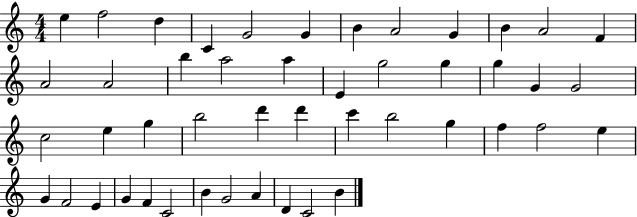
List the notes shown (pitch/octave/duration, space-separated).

E5/q F5/h D5/q C4/q G4/h G4/q B4/q A4/h G4/q B4/q A4/h F4/q A4/h A4/h B5/q A5/h A5/q E4/q G5/h G5/q G5/q G4/q G4/h C5/h E5/q G5/q B5/h D6/q D6/q C6/q B5/h G5/q F5/q F5/h E5/q G4/q F4/h E4/q G4/q F4/q C4/h B4/q G4/h A4/q D4/q C4/h B4/q